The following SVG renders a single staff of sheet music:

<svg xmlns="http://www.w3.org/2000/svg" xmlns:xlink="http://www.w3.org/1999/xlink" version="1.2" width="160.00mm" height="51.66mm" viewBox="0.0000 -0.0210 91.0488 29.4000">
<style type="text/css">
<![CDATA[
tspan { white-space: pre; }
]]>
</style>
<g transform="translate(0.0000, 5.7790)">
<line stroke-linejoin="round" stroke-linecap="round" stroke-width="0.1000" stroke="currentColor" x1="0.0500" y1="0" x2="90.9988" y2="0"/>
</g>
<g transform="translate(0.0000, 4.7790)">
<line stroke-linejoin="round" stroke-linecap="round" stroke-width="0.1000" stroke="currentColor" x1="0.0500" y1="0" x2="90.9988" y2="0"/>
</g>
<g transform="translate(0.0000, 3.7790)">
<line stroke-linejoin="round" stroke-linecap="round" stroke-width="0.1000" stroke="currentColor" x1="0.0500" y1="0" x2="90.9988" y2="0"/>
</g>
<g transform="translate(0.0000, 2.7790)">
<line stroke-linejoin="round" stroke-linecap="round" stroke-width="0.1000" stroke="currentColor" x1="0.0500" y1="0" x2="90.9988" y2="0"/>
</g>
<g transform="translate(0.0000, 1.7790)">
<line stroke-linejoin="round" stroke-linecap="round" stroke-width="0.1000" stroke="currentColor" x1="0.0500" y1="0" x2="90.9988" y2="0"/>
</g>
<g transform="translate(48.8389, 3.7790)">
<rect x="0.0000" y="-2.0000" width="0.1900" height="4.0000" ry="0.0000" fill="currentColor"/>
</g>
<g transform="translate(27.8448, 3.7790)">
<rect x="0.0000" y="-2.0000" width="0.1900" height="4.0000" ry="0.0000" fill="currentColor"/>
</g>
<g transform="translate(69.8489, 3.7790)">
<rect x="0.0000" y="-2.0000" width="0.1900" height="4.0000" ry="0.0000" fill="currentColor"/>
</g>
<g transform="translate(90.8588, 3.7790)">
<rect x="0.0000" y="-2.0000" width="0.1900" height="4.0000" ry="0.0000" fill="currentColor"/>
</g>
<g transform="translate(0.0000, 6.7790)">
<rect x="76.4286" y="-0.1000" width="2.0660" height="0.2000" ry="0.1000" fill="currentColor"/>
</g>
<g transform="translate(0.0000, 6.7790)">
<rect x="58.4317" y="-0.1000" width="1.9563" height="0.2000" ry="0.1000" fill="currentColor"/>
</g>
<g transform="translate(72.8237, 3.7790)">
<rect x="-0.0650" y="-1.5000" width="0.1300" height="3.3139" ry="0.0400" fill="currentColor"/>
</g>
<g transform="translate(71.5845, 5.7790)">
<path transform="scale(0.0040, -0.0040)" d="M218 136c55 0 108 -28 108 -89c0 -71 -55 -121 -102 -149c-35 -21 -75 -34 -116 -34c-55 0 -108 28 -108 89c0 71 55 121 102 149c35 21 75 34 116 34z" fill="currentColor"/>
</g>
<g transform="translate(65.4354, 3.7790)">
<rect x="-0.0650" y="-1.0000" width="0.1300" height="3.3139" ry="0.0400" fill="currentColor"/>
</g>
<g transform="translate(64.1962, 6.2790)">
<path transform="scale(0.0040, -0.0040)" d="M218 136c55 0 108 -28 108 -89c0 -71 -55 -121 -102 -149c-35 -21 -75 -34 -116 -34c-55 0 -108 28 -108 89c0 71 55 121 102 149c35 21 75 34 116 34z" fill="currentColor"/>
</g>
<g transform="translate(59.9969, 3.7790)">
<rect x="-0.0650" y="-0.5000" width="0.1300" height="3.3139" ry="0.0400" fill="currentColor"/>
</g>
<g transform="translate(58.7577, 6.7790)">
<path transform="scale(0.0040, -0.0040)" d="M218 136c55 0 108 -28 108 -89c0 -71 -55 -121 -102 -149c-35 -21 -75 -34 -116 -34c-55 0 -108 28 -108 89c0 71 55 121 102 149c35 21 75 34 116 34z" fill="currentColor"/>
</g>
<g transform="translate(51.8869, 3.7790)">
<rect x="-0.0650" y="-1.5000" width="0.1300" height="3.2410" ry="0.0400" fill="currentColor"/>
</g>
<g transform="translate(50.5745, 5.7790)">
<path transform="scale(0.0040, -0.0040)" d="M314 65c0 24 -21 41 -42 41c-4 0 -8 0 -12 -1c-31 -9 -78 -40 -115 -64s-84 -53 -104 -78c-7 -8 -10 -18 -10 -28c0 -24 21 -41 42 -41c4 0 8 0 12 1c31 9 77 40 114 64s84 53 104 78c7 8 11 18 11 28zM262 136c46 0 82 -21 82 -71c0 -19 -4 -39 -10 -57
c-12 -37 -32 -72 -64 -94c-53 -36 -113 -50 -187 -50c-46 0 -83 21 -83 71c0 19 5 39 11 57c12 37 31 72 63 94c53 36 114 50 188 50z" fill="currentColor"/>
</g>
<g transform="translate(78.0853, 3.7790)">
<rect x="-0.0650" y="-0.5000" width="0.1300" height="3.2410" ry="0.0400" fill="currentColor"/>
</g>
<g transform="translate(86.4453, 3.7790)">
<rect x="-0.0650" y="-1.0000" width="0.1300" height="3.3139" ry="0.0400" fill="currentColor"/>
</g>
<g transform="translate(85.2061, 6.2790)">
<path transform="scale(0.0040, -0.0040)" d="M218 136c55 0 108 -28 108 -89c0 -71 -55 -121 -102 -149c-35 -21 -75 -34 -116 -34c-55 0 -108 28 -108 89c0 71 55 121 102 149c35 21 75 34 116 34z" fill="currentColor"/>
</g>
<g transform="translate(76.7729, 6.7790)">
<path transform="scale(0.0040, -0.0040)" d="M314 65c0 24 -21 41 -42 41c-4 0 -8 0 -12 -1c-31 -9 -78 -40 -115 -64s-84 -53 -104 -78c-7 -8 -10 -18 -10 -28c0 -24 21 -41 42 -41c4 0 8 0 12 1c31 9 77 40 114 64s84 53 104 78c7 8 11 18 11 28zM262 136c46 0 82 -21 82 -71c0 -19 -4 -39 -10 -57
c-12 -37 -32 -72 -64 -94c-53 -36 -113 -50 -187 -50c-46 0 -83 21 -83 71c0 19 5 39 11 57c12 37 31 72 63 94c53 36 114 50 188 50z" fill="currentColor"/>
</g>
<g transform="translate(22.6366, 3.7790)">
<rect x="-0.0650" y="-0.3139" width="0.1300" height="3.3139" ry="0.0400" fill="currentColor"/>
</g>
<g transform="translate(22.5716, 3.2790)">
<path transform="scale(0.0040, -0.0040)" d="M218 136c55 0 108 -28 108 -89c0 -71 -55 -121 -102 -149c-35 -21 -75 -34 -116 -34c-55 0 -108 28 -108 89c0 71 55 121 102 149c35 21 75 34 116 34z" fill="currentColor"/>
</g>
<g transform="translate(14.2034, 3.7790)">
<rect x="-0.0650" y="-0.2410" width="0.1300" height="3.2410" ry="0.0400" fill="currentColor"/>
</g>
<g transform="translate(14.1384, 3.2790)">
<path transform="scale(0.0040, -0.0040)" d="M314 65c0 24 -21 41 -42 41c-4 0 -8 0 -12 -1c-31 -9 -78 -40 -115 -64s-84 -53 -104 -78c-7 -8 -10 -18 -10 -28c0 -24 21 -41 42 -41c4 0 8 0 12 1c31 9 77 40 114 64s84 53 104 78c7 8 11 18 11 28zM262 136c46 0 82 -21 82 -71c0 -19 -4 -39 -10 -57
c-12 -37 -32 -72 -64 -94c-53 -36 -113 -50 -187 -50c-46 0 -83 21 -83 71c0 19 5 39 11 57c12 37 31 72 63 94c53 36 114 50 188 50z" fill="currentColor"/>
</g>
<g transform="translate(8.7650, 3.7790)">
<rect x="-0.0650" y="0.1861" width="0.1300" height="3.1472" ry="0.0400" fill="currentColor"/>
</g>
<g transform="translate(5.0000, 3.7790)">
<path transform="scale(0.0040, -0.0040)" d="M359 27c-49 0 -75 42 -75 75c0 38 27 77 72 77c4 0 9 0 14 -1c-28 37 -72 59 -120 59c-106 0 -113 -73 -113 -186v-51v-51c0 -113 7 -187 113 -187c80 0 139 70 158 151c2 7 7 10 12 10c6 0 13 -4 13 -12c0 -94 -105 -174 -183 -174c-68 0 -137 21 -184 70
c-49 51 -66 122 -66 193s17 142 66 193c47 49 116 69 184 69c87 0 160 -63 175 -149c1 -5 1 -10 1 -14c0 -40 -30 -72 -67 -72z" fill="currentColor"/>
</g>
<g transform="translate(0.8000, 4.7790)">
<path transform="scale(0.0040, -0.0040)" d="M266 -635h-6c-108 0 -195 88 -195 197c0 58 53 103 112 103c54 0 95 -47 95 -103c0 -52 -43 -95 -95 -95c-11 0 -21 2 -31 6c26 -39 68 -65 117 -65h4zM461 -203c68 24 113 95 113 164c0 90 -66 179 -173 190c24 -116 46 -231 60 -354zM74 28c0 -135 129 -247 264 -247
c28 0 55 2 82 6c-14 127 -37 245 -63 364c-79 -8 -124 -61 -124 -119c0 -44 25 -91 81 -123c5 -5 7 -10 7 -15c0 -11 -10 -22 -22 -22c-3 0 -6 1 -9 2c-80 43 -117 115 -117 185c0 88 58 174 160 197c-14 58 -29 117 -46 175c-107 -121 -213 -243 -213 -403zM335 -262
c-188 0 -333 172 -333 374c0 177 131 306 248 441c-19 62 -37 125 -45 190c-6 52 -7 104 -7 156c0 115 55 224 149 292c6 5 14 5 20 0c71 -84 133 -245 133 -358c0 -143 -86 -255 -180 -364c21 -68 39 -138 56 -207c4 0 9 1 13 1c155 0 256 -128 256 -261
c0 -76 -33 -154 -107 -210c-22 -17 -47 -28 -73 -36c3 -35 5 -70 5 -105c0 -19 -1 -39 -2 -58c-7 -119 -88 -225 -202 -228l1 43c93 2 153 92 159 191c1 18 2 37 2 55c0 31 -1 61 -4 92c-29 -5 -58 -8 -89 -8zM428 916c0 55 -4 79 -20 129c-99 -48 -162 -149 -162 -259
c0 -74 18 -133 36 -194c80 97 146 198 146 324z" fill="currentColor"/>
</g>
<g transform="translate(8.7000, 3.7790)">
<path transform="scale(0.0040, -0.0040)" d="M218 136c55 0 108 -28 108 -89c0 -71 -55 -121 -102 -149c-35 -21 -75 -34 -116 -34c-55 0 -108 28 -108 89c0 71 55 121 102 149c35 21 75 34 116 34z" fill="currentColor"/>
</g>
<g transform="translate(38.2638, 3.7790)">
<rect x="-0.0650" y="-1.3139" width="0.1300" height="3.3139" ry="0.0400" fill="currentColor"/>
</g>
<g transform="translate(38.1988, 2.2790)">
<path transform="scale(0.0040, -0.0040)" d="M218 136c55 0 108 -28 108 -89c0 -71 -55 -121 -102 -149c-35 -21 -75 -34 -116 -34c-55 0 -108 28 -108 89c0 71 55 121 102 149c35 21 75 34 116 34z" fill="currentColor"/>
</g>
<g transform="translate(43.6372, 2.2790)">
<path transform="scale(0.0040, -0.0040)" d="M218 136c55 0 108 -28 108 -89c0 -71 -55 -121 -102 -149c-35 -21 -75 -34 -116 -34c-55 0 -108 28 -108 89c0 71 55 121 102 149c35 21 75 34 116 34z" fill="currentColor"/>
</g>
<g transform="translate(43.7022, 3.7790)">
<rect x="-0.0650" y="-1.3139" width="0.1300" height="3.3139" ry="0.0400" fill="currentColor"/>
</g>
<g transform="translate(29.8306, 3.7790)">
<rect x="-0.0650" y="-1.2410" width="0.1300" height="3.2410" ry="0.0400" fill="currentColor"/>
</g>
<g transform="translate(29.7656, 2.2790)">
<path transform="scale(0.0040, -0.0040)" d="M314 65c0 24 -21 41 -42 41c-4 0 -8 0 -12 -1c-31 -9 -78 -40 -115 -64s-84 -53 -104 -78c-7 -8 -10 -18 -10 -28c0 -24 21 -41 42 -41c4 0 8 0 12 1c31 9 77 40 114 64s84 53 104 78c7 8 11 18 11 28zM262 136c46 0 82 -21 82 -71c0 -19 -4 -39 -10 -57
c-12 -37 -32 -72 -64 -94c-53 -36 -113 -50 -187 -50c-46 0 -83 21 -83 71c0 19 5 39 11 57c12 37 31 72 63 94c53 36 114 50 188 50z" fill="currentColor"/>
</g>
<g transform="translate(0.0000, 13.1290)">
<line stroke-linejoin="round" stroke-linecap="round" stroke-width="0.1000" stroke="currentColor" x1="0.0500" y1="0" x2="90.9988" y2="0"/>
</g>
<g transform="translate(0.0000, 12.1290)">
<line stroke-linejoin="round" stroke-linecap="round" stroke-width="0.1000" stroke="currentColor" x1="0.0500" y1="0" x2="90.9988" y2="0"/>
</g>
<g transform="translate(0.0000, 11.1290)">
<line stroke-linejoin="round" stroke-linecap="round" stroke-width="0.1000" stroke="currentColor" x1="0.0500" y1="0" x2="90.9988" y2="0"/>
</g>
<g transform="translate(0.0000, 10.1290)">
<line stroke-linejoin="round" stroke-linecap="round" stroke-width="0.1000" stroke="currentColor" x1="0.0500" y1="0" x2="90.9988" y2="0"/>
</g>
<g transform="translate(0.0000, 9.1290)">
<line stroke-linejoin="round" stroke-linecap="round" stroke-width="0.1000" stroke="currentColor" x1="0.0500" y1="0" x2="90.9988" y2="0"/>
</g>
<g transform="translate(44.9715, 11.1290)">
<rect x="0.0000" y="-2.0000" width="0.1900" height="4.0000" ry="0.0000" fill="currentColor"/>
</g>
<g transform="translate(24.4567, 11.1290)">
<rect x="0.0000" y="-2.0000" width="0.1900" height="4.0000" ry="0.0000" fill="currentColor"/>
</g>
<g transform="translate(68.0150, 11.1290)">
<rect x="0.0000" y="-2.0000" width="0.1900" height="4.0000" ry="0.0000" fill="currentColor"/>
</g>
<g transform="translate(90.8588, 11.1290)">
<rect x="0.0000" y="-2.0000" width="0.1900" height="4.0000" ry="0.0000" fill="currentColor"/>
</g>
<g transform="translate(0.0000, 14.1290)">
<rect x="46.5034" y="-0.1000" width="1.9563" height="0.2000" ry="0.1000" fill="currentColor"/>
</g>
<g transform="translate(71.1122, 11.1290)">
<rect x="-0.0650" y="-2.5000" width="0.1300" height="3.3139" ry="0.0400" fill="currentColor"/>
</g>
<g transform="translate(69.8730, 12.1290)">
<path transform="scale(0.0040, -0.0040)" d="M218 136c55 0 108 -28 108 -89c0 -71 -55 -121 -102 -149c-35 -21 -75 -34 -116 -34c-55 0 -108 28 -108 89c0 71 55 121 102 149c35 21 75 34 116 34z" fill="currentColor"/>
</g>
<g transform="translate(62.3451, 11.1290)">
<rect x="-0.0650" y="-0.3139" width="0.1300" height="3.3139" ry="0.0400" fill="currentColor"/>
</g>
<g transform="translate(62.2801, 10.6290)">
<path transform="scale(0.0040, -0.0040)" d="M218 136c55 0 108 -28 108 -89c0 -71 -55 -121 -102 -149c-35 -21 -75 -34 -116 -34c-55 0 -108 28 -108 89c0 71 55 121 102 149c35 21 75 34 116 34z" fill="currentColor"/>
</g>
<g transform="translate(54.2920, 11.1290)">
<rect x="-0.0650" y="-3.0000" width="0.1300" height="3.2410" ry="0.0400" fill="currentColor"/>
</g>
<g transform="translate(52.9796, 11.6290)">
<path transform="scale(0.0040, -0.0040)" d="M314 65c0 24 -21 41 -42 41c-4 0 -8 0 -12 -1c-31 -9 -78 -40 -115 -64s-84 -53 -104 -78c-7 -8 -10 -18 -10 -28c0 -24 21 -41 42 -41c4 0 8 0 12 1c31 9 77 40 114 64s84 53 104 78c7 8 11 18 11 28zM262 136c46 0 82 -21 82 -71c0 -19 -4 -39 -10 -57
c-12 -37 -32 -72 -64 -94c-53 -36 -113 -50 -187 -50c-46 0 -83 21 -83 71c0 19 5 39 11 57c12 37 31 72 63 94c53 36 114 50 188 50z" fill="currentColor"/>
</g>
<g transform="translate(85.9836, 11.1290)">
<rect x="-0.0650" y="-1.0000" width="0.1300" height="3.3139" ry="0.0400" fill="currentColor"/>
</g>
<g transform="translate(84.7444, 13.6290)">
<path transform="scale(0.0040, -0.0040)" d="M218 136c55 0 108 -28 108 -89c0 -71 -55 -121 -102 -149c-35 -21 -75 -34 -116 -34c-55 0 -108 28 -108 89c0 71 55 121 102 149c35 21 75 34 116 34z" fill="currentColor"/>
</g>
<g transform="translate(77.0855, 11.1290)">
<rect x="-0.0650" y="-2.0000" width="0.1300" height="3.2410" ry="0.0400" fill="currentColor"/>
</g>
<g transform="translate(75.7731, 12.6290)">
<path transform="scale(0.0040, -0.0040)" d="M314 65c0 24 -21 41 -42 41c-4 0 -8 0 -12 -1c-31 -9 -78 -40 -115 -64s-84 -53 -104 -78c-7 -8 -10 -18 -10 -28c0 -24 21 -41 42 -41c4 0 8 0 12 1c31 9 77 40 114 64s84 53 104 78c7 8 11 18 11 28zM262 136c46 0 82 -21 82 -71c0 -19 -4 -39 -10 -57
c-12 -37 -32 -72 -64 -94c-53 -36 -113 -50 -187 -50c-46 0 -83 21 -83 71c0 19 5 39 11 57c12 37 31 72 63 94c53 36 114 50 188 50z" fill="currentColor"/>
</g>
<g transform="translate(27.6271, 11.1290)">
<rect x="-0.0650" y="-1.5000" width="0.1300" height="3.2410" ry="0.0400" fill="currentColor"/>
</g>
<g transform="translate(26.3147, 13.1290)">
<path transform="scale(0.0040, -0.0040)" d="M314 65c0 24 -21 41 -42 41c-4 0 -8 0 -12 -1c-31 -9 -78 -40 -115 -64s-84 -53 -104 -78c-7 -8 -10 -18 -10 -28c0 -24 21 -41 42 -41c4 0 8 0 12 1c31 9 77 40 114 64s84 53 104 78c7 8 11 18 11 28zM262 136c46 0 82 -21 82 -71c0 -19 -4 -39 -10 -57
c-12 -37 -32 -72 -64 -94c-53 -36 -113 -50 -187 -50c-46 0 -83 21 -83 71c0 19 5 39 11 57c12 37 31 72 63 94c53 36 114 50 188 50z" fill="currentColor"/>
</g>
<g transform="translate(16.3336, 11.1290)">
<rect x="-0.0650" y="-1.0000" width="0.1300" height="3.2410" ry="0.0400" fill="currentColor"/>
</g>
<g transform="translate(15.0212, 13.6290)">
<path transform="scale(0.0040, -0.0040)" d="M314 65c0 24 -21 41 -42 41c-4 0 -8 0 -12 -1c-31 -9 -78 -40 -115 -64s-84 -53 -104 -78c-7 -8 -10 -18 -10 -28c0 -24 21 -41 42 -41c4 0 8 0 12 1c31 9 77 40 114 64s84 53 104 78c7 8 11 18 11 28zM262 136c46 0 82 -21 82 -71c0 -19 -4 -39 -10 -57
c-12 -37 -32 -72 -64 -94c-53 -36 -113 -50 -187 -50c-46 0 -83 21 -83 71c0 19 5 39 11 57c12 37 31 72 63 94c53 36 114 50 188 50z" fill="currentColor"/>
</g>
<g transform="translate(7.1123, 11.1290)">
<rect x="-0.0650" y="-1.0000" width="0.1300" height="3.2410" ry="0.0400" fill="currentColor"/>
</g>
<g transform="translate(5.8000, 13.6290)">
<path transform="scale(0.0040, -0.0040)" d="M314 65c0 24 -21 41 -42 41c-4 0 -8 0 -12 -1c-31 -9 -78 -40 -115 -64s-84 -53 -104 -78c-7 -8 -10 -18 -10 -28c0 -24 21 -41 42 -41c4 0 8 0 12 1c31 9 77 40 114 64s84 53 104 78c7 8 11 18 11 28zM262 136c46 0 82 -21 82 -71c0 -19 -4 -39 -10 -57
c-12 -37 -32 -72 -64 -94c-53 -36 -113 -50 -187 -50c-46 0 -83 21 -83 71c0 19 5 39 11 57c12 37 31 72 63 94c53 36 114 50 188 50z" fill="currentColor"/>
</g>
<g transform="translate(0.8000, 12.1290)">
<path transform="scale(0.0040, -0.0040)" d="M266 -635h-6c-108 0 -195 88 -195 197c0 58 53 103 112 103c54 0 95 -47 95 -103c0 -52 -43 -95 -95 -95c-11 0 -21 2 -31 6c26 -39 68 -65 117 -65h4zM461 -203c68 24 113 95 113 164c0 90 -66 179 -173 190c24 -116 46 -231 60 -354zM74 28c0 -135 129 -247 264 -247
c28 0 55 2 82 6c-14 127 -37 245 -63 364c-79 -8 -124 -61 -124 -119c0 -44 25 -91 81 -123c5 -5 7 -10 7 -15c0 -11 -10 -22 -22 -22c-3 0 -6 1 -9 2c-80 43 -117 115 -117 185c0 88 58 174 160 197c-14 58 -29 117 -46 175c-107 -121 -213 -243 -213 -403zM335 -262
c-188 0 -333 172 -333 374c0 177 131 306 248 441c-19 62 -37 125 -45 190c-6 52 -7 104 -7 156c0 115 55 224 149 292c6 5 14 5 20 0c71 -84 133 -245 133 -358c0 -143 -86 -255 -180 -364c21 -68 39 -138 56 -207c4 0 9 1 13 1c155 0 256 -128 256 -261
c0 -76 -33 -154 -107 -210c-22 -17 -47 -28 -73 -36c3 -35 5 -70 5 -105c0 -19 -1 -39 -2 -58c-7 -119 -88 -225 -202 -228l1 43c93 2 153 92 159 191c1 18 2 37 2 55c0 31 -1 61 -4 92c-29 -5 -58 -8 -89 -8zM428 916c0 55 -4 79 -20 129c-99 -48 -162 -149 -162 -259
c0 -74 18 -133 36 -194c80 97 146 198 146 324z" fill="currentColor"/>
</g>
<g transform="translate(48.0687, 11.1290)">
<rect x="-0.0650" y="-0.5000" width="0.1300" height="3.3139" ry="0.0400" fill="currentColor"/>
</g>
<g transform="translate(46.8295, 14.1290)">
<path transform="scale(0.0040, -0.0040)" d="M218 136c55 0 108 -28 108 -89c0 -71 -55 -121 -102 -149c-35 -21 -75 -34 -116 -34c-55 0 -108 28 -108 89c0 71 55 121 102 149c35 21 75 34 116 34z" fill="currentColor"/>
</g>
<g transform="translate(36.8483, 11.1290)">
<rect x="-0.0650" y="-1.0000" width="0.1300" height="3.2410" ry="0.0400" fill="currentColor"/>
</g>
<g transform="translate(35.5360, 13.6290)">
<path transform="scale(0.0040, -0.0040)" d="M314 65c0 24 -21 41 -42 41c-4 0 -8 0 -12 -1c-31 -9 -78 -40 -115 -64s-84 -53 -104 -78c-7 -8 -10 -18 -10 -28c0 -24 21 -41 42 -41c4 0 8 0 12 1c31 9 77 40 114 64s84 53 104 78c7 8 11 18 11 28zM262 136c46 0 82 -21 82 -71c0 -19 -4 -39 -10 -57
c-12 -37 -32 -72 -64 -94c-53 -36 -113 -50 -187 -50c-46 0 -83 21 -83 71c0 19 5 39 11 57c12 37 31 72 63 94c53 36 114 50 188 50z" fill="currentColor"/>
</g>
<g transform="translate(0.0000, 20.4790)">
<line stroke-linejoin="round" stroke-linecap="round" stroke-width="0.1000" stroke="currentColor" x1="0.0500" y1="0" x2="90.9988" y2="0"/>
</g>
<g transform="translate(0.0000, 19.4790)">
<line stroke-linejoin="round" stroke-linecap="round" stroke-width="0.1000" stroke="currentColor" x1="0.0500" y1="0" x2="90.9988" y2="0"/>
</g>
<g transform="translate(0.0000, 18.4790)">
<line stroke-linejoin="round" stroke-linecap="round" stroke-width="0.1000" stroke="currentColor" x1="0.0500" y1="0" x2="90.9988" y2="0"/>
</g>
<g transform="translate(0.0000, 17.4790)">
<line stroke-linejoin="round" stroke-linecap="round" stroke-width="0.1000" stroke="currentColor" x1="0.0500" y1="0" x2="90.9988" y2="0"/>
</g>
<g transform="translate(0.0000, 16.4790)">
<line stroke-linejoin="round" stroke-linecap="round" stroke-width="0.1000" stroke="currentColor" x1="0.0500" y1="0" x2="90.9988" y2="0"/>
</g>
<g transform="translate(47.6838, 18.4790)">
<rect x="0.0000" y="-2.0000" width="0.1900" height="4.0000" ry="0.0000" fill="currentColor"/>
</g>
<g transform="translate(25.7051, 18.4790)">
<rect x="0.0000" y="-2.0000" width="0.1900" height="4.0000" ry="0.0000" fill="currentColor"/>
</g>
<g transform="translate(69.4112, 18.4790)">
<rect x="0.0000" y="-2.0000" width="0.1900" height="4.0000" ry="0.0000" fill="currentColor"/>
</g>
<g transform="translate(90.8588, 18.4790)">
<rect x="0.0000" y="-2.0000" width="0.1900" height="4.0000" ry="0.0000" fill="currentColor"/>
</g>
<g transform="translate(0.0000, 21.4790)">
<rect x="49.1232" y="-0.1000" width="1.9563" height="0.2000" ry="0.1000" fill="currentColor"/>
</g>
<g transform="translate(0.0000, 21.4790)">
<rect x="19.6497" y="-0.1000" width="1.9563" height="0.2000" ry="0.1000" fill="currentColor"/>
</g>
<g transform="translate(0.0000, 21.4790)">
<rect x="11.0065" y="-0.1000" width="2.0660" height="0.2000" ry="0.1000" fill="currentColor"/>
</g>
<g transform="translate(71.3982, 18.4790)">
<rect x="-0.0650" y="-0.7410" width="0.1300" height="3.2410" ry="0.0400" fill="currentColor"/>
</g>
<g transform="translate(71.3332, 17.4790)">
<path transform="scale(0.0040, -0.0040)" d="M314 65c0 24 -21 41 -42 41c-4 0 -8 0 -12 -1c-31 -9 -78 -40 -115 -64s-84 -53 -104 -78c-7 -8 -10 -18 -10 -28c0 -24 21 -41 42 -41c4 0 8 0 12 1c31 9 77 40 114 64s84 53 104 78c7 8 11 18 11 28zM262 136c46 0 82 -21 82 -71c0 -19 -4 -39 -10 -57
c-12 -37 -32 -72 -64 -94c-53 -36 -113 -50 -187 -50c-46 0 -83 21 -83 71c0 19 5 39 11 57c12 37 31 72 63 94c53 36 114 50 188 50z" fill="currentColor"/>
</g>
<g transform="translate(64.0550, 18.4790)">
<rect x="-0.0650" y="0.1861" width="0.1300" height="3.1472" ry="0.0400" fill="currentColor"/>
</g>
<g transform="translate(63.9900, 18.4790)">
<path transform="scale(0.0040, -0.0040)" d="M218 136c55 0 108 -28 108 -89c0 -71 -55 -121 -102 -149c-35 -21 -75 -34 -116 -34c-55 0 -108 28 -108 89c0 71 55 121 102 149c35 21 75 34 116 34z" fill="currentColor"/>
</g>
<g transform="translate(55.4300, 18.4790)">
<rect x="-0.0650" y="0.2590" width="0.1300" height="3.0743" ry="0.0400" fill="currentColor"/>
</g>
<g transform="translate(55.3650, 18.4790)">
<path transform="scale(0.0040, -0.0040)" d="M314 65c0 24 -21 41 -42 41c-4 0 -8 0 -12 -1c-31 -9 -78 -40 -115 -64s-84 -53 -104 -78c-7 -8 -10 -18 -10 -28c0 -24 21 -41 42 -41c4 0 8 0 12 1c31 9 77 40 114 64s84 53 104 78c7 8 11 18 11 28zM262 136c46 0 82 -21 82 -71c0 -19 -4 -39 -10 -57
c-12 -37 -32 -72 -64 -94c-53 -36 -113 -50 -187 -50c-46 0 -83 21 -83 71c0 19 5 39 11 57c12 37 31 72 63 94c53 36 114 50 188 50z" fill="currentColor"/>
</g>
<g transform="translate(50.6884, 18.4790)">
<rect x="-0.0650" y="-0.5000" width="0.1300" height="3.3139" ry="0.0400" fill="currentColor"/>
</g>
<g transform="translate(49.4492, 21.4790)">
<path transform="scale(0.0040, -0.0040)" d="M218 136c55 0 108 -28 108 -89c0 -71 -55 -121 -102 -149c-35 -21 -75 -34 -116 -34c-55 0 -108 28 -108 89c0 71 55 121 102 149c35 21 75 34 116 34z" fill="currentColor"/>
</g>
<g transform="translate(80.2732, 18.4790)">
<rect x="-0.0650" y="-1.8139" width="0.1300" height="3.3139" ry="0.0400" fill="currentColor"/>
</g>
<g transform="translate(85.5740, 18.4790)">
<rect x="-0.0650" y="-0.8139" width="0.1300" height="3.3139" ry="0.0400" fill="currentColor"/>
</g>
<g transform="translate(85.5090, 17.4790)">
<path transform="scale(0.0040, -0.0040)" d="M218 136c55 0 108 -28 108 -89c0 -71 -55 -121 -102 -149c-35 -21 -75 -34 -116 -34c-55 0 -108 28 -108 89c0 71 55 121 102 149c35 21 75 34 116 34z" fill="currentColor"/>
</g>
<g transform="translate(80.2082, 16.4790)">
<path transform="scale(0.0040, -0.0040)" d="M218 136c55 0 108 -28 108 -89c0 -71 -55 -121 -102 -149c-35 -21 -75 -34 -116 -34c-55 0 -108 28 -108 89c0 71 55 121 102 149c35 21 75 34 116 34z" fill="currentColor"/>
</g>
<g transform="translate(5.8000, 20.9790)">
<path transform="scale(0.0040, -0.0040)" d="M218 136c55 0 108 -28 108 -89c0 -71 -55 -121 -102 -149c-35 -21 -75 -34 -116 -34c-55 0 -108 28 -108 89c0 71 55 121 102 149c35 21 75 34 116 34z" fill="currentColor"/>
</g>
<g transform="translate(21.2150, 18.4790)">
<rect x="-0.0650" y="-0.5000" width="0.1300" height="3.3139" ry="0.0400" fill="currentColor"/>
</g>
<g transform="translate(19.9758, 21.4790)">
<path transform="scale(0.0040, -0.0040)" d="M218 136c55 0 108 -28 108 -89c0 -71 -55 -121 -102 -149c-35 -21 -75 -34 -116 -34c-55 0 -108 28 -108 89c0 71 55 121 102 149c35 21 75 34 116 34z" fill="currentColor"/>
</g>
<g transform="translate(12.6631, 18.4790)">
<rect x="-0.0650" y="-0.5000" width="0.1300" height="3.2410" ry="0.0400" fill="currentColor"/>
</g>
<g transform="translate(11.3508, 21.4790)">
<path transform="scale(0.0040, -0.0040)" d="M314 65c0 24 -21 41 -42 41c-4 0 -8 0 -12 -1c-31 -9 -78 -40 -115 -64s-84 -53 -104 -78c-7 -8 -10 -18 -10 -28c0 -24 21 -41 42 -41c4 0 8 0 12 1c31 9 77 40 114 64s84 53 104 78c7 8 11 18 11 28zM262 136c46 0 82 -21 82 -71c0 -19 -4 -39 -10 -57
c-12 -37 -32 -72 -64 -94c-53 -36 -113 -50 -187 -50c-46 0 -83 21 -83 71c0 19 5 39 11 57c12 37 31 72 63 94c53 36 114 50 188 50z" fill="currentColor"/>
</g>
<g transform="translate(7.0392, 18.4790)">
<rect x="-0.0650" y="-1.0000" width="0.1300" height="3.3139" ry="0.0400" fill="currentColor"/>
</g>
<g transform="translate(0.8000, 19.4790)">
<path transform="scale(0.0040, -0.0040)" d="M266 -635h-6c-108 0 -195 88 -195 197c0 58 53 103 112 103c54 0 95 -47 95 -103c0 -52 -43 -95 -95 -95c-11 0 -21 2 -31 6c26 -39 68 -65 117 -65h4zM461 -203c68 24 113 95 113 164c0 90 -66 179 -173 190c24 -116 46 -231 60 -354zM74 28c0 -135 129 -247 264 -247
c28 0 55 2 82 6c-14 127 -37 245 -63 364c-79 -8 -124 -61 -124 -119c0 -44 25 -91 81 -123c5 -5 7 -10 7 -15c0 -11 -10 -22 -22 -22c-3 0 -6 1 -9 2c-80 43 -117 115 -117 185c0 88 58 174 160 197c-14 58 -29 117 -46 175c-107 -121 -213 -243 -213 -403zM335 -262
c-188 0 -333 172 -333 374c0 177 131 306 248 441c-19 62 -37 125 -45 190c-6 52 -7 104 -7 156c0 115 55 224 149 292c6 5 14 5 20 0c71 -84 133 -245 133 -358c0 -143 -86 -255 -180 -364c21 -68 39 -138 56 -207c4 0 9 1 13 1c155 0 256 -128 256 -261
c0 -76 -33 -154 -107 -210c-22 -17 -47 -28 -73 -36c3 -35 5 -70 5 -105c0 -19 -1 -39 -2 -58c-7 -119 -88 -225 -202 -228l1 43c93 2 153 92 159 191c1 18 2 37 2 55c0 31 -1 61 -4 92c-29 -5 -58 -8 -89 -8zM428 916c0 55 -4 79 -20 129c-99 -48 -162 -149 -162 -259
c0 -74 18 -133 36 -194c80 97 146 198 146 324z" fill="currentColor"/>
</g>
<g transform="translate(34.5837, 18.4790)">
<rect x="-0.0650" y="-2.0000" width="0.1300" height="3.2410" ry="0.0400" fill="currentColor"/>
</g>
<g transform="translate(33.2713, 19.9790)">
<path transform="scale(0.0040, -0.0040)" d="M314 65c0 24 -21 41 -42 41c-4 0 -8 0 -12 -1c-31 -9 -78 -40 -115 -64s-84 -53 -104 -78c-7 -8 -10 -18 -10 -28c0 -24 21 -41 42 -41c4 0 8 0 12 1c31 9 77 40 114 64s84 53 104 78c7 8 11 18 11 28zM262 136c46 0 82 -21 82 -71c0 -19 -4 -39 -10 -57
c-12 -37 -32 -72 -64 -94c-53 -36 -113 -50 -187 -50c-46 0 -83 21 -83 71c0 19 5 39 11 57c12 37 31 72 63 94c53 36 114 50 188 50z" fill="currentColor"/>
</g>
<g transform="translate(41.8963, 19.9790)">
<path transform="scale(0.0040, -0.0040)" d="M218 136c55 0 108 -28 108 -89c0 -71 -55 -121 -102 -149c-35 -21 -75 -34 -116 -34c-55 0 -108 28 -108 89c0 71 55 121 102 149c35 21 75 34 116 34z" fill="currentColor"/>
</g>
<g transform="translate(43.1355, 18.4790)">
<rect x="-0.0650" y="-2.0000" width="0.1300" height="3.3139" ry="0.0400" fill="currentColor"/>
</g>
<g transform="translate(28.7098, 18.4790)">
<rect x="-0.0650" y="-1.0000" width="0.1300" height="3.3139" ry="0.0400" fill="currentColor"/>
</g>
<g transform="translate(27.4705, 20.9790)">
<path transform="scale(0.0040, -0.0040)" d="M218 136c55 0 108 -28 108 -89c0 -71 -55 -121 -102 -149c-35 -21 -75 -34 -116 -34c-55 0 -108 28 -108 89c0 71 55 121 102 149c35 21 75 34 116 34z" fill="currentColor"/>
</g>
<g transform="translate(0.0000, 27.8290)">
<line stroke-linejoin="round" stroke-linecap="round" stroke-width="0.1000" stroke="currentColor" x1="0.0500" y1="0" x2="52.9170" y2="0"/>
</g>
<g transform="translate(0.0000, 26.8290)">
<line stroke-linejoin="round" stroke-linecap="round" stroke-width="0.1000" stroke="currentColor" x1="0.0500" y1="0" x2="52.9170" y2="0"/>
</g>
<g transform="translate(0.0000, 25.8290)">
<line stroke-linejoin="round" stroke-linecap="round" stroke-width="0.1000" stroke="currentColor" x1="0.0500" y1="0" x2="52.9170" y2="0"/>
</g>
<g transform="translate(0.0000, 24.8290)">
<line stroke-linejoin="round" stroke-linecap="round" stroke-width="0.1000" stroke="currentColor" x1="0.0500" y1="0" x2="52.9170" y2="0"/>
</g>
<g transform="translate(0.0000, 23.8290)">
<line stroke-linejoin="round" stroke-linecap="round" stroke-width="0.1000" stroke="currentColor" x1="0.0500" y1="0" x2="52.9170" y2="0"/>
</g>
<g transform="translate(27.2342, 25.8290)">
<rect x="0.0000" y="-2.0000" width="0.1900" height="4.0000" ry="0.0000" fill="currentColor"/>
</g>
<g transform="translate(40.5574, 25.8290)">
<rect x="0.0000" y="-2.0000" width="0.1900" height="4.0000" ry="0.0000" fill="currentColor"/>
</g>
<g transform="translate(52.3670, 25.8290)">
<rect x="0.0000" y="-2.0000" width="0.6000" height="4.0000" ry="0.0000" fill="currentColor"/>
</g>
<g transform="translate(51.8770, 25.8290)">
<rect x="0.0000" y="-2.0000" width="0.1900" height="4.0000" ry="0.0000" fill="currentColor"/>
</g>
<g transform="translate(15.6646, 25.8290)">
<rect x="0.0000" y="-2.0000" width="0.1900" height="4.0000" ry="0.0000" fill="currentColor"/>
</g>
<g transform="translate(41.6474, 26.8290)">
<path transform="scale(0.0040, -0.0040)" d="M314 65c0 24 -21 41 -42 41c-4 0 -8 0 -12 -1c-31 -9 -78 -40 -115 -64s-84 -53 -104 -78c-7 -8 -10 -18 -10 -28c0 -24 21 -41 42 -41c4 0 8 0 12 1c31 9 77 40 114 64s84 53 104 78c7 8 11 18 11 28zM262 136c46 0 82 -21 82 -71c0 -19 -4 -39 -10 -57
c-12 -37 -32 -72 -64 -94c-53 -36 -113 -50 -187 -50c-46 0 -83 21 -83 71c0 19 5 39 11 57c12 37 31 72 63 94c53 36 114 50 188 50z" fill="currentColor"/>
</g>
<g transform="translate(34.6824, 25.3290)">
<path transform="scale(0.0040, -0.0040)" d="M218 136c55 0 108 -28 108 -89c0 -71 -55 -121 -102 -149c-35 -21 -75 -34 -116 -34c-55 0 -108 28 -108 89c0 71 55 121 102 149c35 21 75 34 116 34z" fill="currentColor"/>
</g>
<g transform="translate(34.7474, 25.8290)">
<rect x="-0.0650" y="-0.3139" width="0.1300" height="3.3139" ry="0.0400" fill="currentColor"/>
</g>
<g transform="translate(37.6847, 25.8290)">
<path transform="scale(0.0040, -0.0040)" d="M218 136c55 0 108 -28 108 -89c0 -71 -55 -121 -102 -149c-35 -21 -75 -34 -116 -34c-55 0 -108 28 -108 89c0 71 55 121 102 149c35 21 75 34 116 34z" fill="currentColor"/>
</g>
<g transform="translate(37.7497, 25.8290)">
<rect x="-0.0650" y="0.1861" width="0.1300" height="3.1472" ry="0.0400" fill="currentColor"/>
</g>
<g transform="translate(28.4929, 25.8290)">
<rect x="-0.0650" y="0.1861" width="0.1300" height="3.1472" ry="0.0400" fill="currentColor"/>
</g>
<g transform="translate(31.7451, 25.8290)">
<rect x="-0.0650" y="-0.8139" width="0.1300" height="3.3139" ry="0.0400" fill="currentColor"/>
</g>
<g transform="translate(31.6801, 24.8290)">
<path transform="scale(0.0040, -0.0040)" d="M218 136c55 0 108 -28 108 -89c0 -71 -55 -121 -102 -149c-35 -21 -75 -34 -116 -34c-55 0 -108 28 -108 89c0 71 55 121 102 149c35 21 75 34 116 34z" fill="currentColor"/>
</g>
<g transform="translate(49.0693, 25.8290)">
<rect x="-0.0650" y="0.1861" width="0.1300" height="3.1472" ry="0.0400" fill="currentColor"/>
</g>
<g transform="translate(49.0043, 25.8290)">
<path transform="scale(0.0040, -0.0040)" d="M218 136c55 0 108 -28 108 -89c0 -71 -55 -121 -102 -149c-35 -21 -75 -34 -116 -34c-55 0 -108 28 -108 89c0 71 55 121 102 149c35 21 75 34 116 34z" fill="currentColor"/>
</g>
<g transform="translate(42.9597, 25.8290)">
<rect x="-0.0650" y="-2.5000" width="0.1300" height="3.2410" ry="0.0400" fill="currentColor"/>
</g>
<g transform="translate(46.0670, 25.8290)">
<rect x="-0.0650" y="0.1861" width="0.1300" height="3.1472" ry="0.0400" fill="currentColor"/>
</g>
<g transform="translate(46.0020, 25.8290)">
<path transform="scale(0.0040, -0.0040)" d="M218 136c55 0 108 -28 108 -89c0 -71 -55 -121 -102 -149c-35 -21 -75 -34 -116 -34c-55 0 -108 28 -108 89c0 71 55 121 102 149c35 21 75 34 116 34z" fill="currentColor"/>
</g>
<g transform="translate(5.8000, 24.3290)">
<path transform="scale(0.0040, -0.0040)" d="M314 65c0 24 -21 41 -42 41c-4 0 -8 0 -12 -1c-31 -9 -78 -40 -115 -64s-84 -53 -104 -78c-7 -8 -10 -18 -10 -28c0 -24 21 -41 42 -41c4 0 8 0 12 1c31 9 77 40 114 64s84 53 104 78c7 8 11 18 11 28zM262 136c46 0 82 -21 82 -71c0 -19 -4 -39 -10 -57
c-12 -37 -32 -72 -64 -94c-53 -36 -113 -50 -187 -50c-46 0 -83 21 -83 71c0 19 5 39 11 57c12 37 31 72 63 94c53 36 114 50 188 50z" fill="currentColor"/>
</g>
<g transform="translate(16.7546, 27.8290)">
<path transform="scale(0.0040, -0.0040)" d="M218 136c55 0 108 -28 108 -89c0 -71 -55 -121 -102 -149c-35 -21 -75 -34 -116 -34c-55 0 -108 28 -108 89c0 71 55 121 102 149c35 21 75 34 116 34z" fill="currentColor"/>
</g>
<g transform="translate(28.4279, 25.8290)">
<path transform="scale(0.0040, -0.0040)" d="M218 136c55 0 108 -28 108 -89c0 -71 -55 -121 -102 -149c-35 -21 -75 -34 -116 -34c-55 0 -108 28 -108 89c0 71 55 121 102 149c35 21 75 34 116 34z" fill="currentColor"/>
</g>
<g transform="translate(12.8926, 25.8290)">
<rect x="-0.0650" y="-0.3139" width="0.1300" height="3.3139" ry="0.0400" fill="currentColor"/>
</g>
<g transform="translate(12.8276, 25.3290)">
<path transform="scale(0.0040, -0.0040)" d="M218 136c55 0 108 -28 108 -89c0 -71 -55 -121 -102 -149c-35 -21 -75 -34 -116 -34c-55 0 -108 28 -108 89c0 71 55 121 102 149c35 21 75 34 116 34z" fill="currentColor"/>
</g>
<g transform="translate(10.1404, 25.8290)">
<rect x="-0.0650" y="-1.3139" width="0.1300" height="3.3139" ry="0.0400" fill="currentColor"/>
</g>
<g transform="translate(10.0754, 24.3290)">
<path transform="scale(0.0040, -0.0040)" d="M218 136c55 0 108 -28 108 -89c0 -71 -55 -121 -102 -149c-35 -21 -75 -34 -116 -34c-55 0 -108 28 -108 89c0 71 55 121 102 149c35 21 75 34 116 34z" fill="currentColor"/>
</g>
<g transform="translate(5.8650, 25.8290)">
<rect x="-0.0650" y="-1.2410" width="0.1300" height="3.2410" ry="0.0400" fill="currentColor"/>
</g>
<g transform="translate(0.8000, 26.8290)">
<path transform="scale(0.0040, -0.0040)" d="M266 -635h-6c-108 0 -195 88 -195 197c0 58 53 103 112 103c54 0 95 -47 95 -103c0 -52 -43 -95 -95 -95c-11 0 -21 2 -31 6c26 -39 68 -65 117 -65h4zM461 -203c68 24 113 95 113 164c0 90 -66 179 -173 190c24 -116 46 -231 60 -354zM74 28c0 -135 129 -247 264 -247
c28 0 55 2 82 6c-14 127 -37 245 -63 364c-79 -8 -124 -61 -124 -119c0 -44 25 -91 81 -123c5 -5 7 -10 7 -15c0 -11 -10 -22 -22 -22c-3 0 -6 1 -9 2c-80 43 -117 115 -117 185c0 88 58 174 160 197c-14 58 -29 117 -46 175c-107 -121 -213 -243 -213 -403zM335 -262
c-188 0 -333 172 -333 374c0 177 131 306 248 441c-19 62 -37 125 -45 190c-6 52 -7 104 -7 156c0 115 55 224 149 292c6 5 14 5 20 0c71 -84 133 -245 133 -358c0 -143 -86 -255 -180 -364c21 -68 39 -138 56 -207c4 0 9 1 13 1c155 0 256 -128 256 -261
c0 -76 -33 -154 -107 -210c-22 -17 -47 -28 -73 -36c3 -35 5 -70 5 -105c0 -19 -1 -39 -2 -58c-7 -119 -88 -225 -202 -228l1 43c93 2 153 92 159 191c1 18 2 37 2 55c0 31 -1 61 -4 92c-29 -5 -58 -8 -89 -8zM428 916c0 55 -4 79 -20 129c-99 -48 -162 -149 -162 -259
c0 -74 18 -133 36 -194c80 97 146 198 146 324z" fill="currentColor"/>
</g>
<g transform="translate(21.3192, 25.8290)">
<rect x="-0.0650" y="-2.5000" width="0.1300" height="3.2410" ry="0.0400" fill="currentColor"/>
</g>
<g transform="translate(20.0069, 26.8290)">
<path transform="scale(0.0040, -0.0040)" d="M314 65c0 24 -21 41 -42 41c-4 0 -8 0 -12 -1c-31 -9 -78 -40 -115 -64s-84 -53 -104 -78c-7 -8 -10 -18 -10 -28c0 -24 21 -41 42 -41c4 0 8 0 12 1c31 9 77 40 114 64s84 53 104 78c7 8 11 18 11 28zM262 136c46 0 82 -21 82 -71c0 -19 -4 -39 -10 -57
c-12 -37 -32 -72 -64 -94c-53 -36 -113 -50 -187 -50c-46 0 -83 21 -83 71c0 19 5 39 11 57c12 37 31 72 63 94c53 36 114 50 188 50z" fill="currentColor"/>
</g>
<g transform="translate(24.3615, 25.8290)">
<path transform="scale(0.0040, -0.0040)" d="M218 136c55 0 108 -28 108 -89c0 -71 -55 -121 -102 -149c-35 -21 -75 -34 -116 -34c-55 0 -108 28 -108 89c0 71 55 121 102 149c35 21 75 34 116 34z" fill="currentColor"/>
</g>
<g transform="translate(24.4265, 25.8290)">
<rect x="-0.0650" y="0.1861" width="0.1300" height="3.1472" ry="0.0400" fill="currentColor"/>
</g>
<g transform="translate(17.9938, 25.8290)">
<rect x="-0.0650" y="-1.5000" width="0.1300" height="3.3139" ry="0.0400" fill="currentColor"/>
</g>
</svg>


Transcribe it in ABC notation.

X:1
T:
M:C
L:1/8
K:C
B2 c4 c2 | e4 e2 e2 | E4 C2 D2 | E2 C4 D2 |
D4 D4 | E4 D4 | C2 A4 c2 | G2 F4 D2 |
D2 C4 C2 | D2 F4 F2 | C2 B4 B2 | d4 f2 d2 |
e4 e2 c2 | E2 G4 B2 | B2 d2 c2 B2 | G4 B2 B2 |]